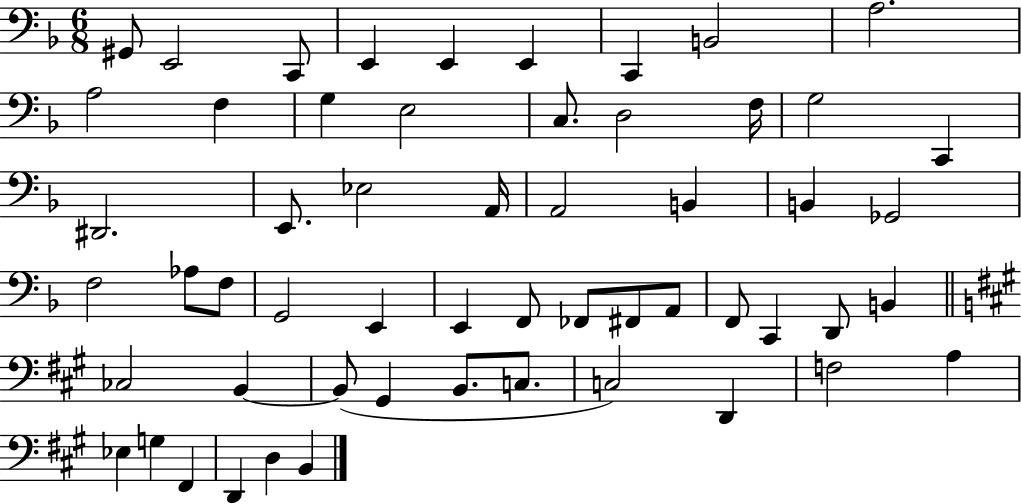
X:1
T:
M:6/8
L:1/8
K:F clef=bass
^G,, E,,4 C,, | E,,2 E,,2 E,,2 | C,,2 =B,,4 | A,6 |
A,4 F,2 | G,2 E,4 | C,3/2 D,4 F,/2 | G,4 C,,2 |
^D,,6 | E,,3/2 _E,4 A,,/2 | A,,4 =B,,2 | =B,,2 _G,,4 |
F,4 _A, F, | G,,4 E,,2 | E,,2 F,, _F,, ^F,, A,, | F,, C,,2 D,, =B,,2 ||
K:A clef=bass
_C,4 B,,2- | (B,, G,,2 B,,3/2 =C,3/2 | =C,4) D,,2 | =F,4 A,2 |
_E,2 =G,2 F,,2 | D,,2 D,2 B,,2 |]